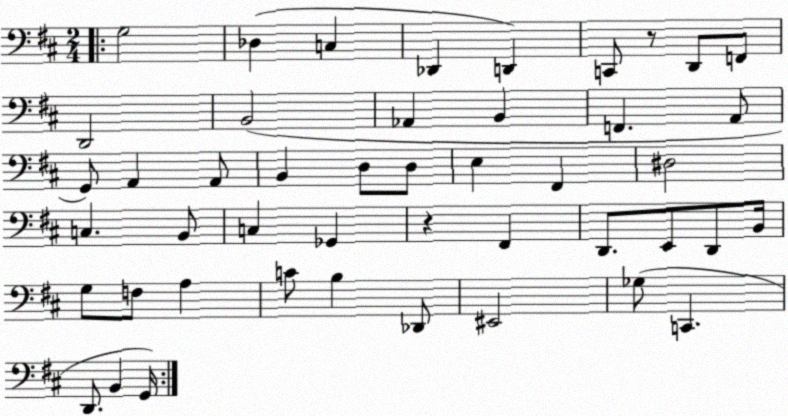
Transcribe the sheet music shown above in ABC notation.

X:1
T:
M:2/4
L:1/8
K:D clef=bass
|: G,4 | (_D,2 =C,2 | _D,,2 =D,,2) | =C,, z D,, =F,, |
D,,4 | (B,,4 | _A,,2 B,,2 | =F,,3 A,, |
G,,) A,,2 A,, | B,,2 D, D, | E,2 F,,2 | ^D,4 |
=C,3 B,, | =C,2 _G,,2 | z2 F,,2 | D,,3/2 E,, D,, B,,/2 |
G, =F, A,2 | =C B,2 _D,, | ^E,,4 | (_G, =C,,3 |
D,,3/2 B,,2 G,,/2) :|